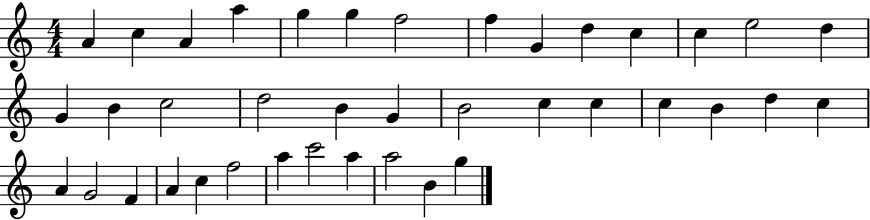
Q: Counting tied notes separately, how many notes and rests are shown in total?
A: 39